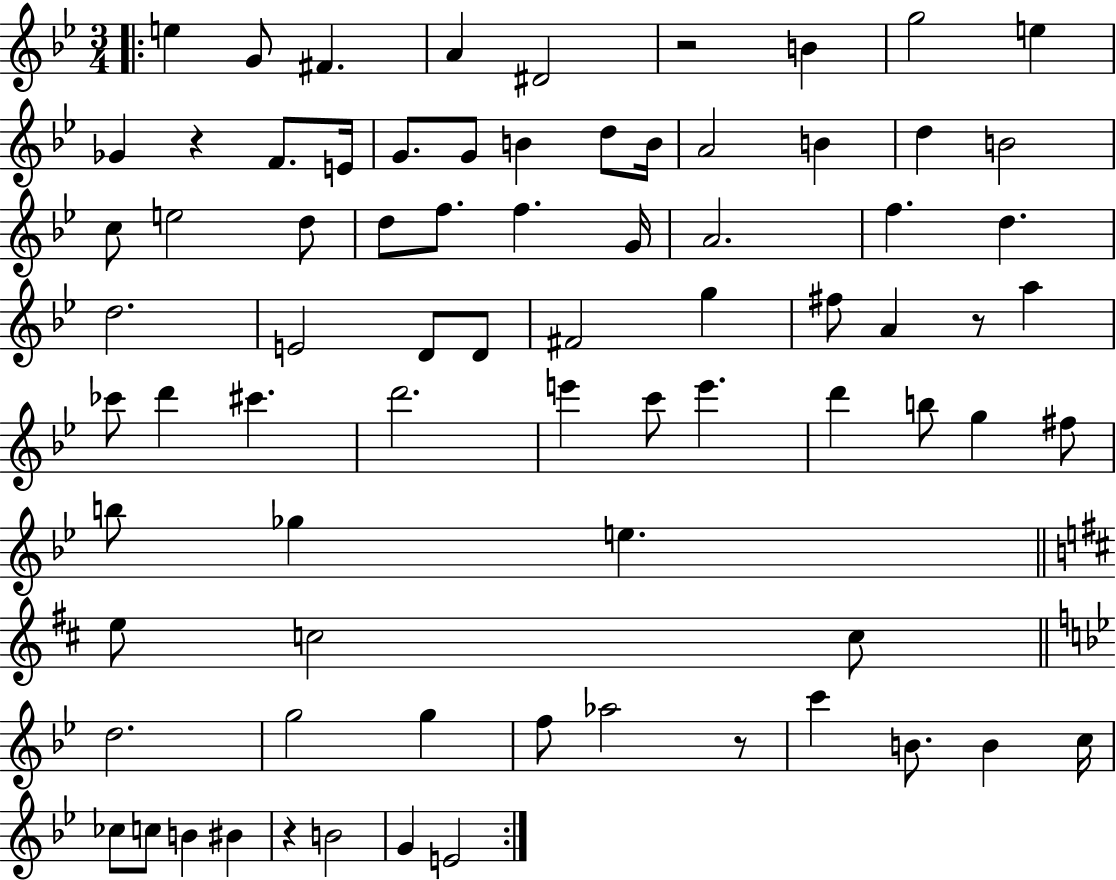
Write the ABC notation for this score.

X:1
T:
M:3/4
L:1/8
K:Bb
|: =e2 G ^F3 | A2 ^D4 | z4 =B2 | g4 =e2 |
_G2 z2 F3/2 =E/2 | G3/2 G =B2 d =B/2 | A4 =B2 | d2 =B4 |
c =e4 d | d f3/2 f3 G/2 | A6 | f3 d3 |
d6 | =E4 D D | ^F4 g2 | ^f A2 z a2 |
_c' d'2 ^c'3 | d'6 | =e'2 c' =e'3 | d'2 =b g2 ^f |
=b _g2 =e3 ||
K:D
e =c4 =c ||
K:Gm
d6 | g4 g2 | f _a4 z | c'2 =B3/2 =B2 c/2 |
_c =c =B2 ^B2 | z2 =B4 | G2 =E4 :|